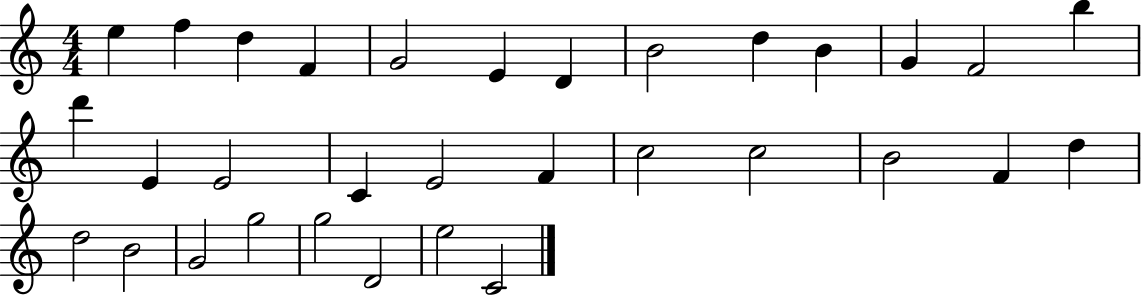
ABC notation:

X:1
T:
M:4/4
L:1/8
K:C
e2 f2 d2 F2 | G4 E2 D2 | B4 d2 B2 | G2 F4 b2 |
d'2 E2 E4 | C2 E4 F2 | c4 c4 | B4 F2 d2 |
d4 B4 | G4 g4 | g4 D4 | e4 C4 |]